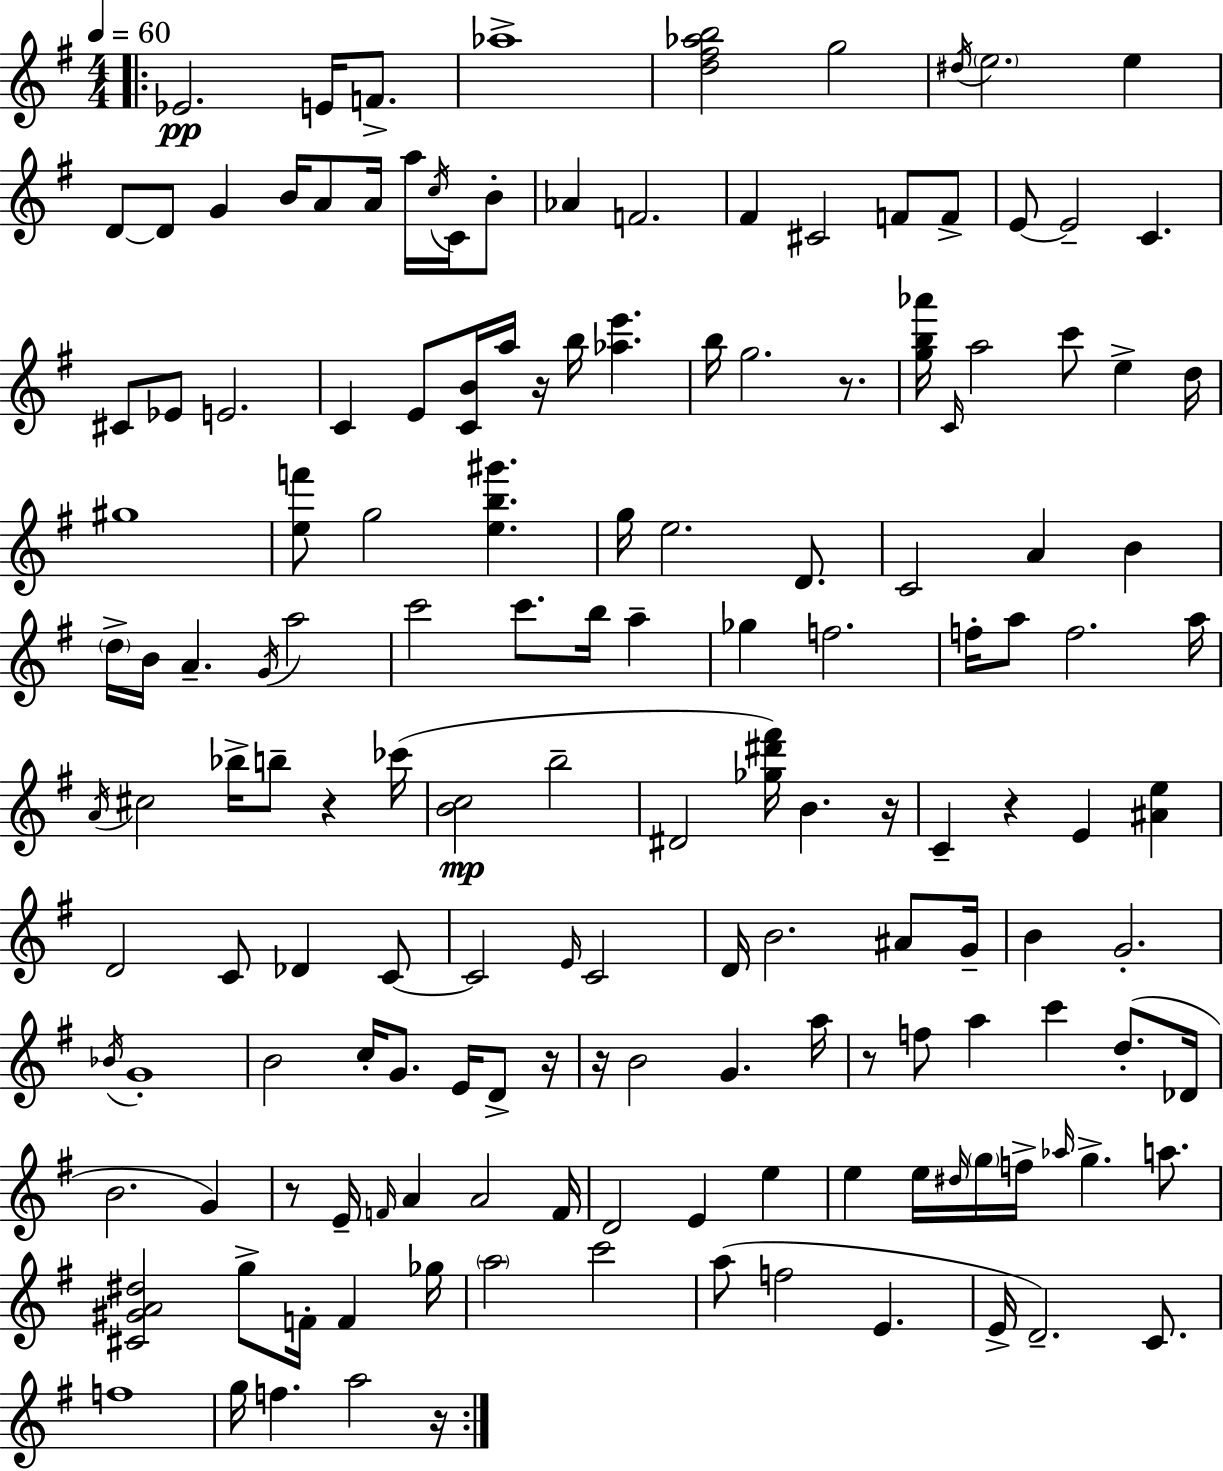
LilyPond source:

{
  \clef treble
  \numericTimeSignature
  \time 4/4
  \key g \major
  \tempo 4 = 60
  \repeat volta 2 { \bar ".|:" ees'2.\pp e'16 f'8.-> | aes''1-> | <d'' fis'' aes'' b''>2 g''2 | \acciaccatura { dis''16 } \parenthesize e''2. e''4 | \break d'8~ d'8 g'4 b'16 a'8 a'16 a''16 \acciaccatura { c''16 } c'16 b'8-. | aes'4 f'2. | fis'4 cis'2 f'8 f'8-> | e'8~ e'2-- c'4. | \break cis'8 ees'8 e'2. | c'4 e'8 <c' b'>16 a''16 r16 b''16 <aes'' e'''>4. | b''16 g''2. r8. | <g'' b'' aes'''>16 \grace { c'16 } a''2 c'''8 e''4-> d''16 | \break gis''1 | <e'' f'''>8 g''2 <e'' b'' gis'''>4. | g''16 e''2. d'8. | c'2 a'4 b'4 | \break \parenthesize d''16-> b'16 a'4.-- \acciaccatura { g'16 } a''2 | c'''2 c'''8. b''16 a''4-- | ges''4 f''2. | f''16-. a''8 f''2. a''16 | \break \acciaccatura { a'16 } cis''2 bes''16-> b''8-- r4 ces'''16( | <b' c''>2\mp b''2-- | dis'2 <ges'' dis''' fis'''>16) b'4. r16 | c'4-- r4 e'4 <ais' e''>4 | \break d'2 c'8 des'4 c'8~ | c'2 \grace { e'16 } c'2 | d'16 b'2. ais'8 g'16-- | b'4 g'2.-. | \break \acciaccatura { bes'16 } g'1-. | b'2 c''16-. g'8. e'16 d'8-> r16 | r16 b'2 g'4. a''16 | r8 f''8 a''4 c'''4 d''8.-.( des'16 | \break b'2. g'4) | r8 e'16-- \grace { f'16 } a'4 a'2 f'16 | d'2 e'4 e''4 | e''4 e''16 \grace { dis''16 } \parenthesize g''16 f''16-> \grace { aes''16 } g''4.-> a''8. | \break <cis' gis' a' dis''>2 g''8-> f'16-. f'4 ges''16 | \parenthesize a''2 c'''2 | a''8( f''2 e'4. | e'16-> d'2.--) c'8. | \break f''1 | g''16 f''4. a''2 r16 | }
}